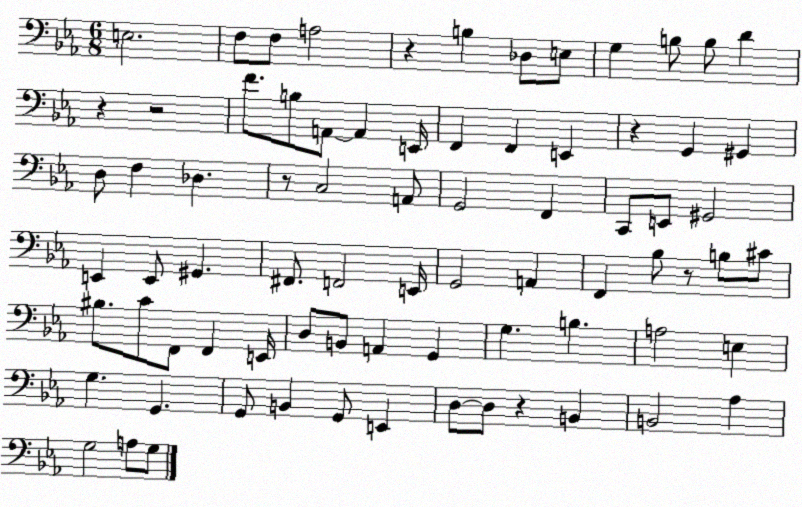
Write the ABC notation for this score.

X:1
T:
M:6/8
L:1/8
K:Eb clef=bass
=E,6 | F, F, =A,4 | z2 =B,2 _D, =E, | G,2 =B, =B, D2 |
z2 z4 | F3/2 =B, =A,,- =A,,2 =E,,/2 | F,,2 F,,2 =E,,2 | z2 G,,2 ^G,,2 |
D, F,2 _D,3 | z C,4 =A,, | G,,4 F,,2 | C,, =E,, ^G,,4 |
=E,,2 =E,, ^G,,3 | ^F,,3/2 =F,,4 =E,,/2 | G,,4 =A,,2 | F,,2 B, z =B, ^C |
^B,3/2 C F,, F,,2 =E,,/2 | D, =B,, =A,,2 G,,2 | G,3 =B,3 | =A,4 =E,2 |
G,3 G,,3 | G,, =B,,2 G,, =E,,2 | D,- D, z2 =B,,2 | =B,,4 A,2 |
G,4 =A, G, |]